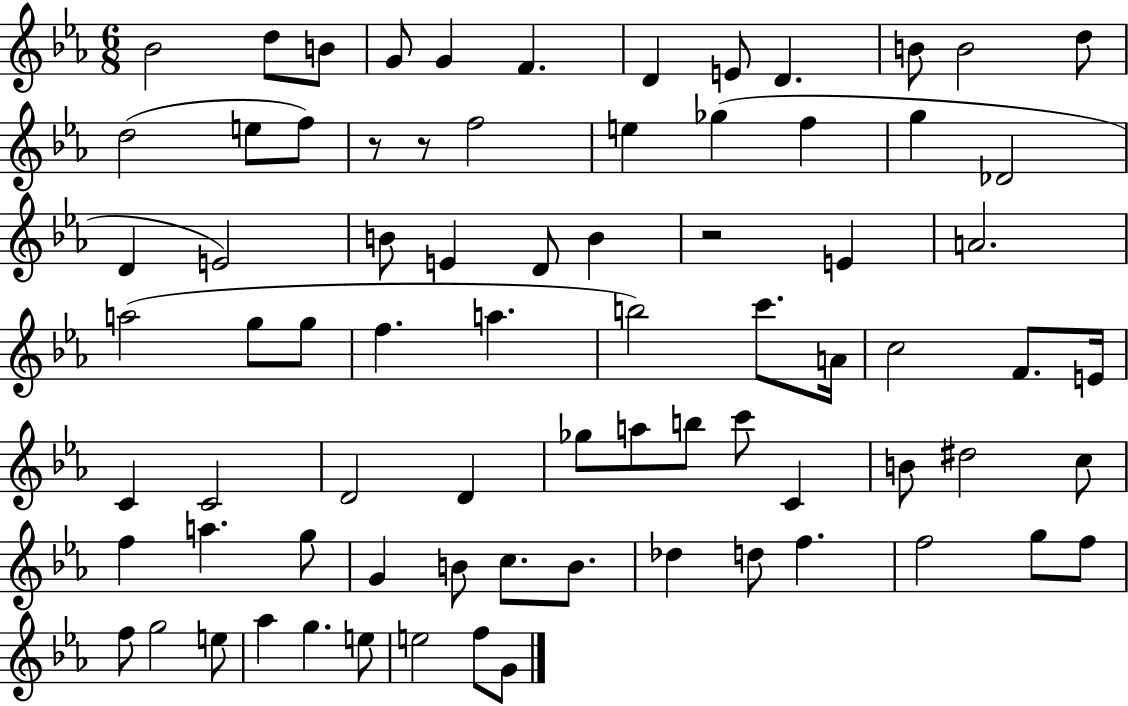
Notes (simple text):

Bb4/h D5/e B4/e G4/e G4/q F4/q. D4/q E4/e D4/q. B4/e B4/h D5/e D5/h E5/e F5/e R/e R/e F5/h E5/q Gb5/q F5/q G5/q Db4/h D4/q E4/h B4/e E4/q D4/e B4/q R/h E4/q A4/h. A5/h G5/e G5/e F5/q. A5/q. B5/h C6/e. A4/s C5/h F4/e. E4/s C4/q C4/h D4/h D4/q Gb5/e A5/e B5/e C6/e C4/q B4/e D#5/h C5/e F5/q A5/q. G5/e G4/q B4/e C5/e. B4/e. Db5/q D5/e F5/q. F5/h G5/e F5/e F5/e G5/h E5/e Ab5/q G5/q. E5/e E5/h F5/e G4/e